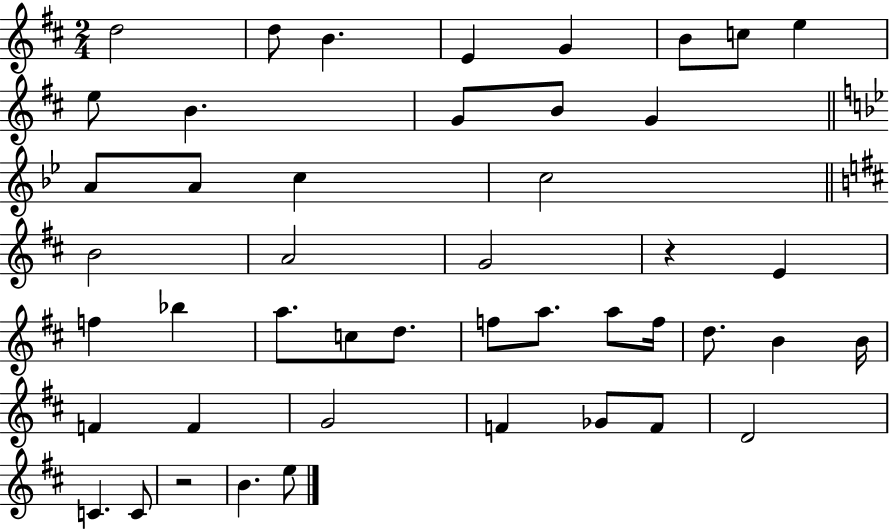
D5/h D5/e B4/q. E4/q G4/q B4/e C5/e E5/q E5/e B4/q. G4/e B4/e G4/q A4/e A4/e C5/q C5/h B4/h A4/h G4/h R/q E4/q F5/q Bb5/q A5/e. C5/e D5/e. F5/e A5/e. A5/e F5/s D5/e. B4/q B4/s F4/q F4/q G4/h F4/q Gb4/e F4/e D4/h C4/q. C4/e R/h B4/q. E5/e